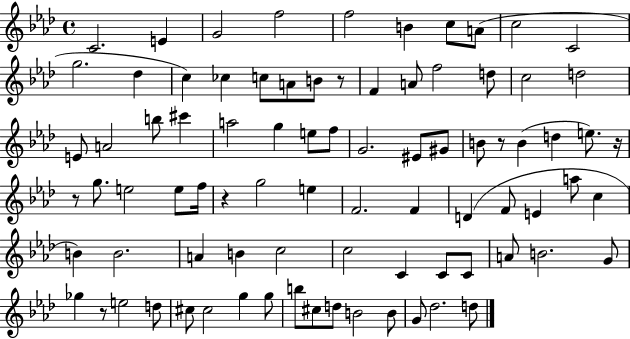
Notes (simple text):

C4/h. E4/q G4/h F5/h F5/h B4/q C5/e A4/e C5/h C4/h G5/h. Db5/q C5/q Cb5/q C5/e A4/e B4/e R/e F4/q A4/e F5/h D5/e C5/h D5/h E4/e A4/h B5/e C#6/q A5/h G5/q E5/e F5/e G4/h. E#4/e G#4/e B4/e R/e B4/q D5/q E5/e. R/s R/e G5/e. E5/h E5/e F5/s R/q G5/h E5/q F4/h. F4/q D4/q F4/e E4/q A5/e C5/q B4/q B4/h. A4/q B4/q C5/h C5/h C4/q C4/e C4/e A4/e B4/h. G4/e Gb5/q R/e E5/h D5/e C#5/e C#5/h G5/q G5/e B5/e C#5/e D5/e B4/h B4/e G4/e Db5/h. D5/e